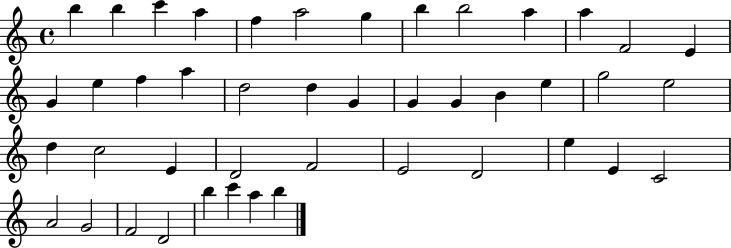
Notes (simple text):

B5/q B5/q C6/q A5/q F5/q A5/h G5/q B5/q B5/h A5/q A5/q F4/h E4/q G4/q E5/q F5/q A5/q D5/h D5/q G4/q G4/q G4/q B4/q E5/q G5/h E5/h D5/q C5/h E4/q D4/h F4/h E4/h D4/h E5/q E4/q C4/h A4/h G4/h F4/h D4/h B5/q C6/q A5/q B5/q